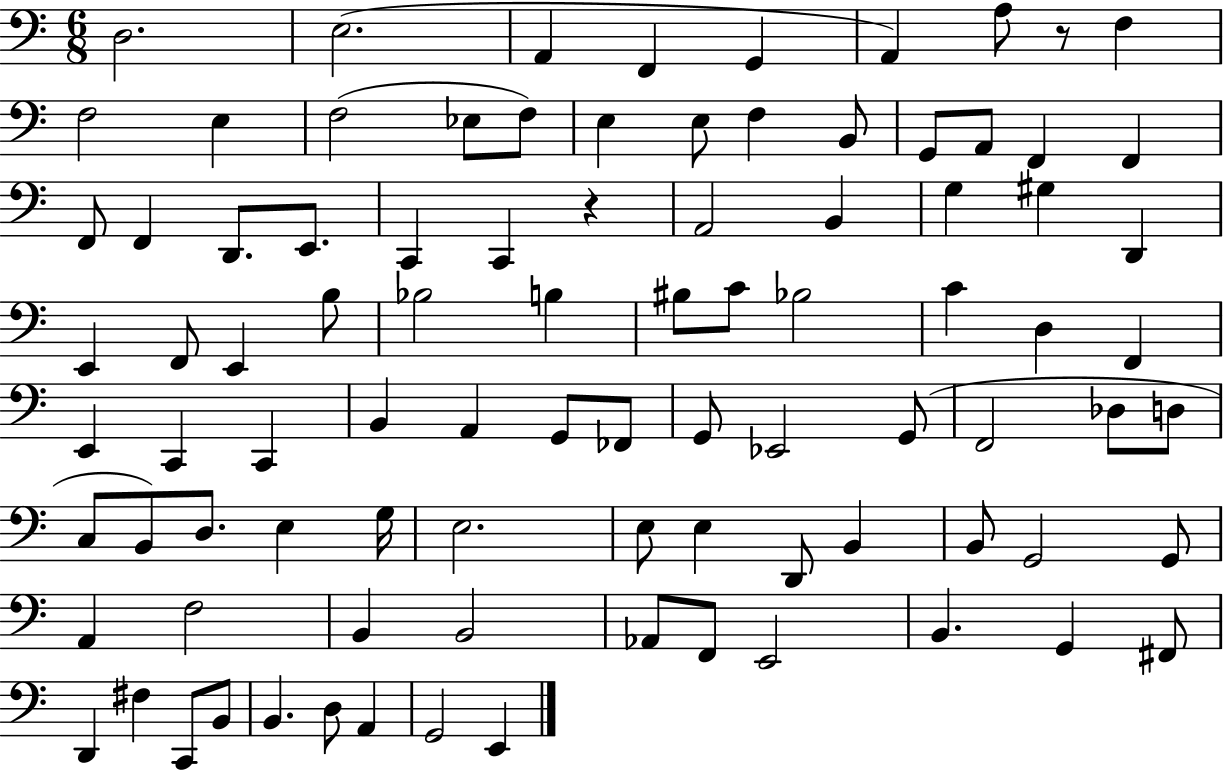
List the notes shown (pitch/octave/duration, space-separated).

D3/h. E3/h. A2/q F2/q G2/q A2/q A3/e R/e F3/q F3/h E3/q F3/h Eb3/e F3/e E3/q E3/e F3/q B2/e G2/e A2/e F2/q F2/q F2/e F2/q D2/e. E2/e. C2/q C2/q R/q A2/h B2/q G3/q G#3/q D2/q E2/q F2/e E2/q B3/e Bb3/h B3/q B#3/e C4/e Bb3/h C4/q D3/q F2/q E2/q C2/q C2/q B2/q A2/q G2/e Fb2/e G2/e Eb2/h G2/e F2/h Db3/e D3/e C3/e B2/e D3/e. E3/q G3/s E3/h. E3/e E3/q D2/e B2/q B2/e G2/h G2/e A2/q F3/h B2/q B2/h Ab2/e F2/e E2/h B2/q. G2/q F#2/e D2/q F#3/q C2/e B2/e B2/q. D3/e A2/q G2/h E2/q